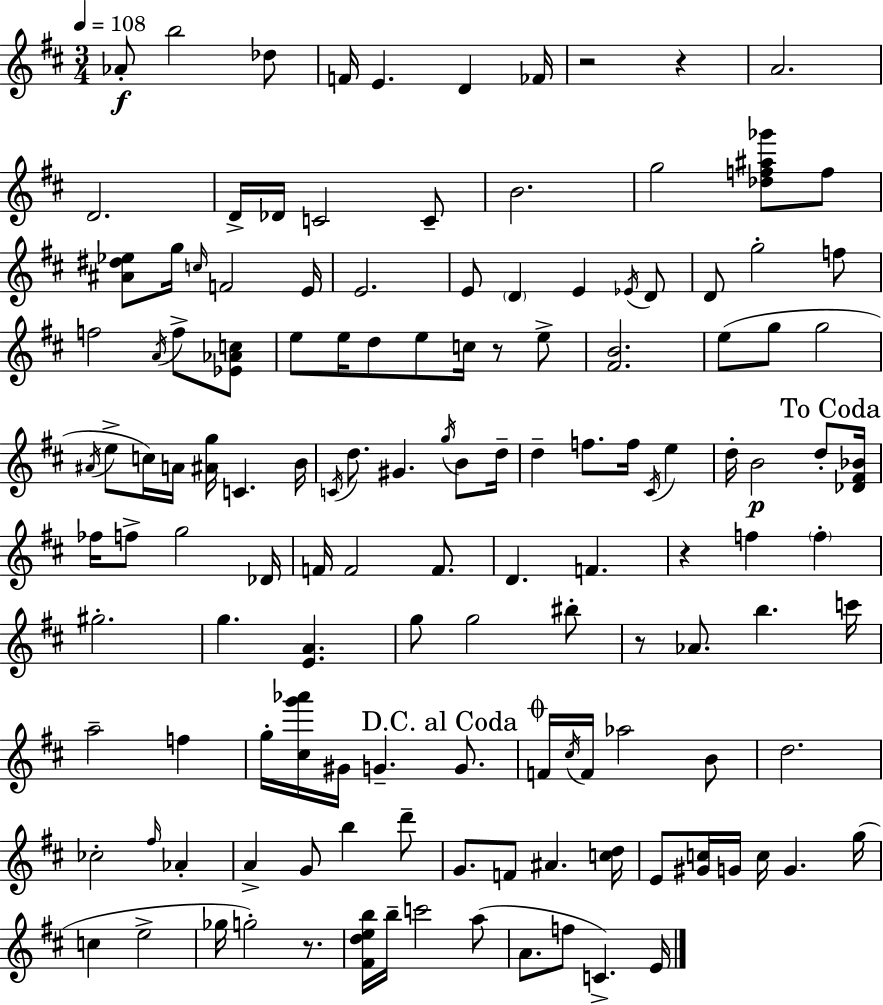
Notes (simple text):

Ab4/e B5/h Db5/e F4/s E4/q. D4/q Fb4/s R/h R/q A4/h. D4/h. D4/s Db4/s C4/h C4/e B4/h. G5/h [Db5,F5,A#5,Gb6]/e F5/e [A#4,D#5,Eb5]/e G5/s {C5/s} F4/h E4/s E4/h. E4/e D4/q E4/q {Eb4/s} D4/e D4/e G5/h F5/e F5/h {A4/s} F5/e [Eb4,Ab4,C5]/e E5/e E5/s D5/e E5/e C5/s R/e E5/e [F#4,B4]/h. E5/e G5/e G5/h {A#4/s} E5/e C5/s A4/s [A#4,G5]/s C4/q. B4/s {C4/s} D5/e. G#4/q. {G5/s} B4/e D5/s D5/q F5/e. F5/s {C#4/s} E5/q D5/s B4/h D5/e [Db4,F#4,Bb4]/s Fb5/s F5/e G5/h Db4/s F4/s F4/h F4/e. D4/q. F4/q. R/q F5/q F5/q G#5/h. G5/q. [E4,A4]/q. G5/e G5/h B#5/e R/e Ab4/e. B5/q. C6/s A5/h F5/q G5/s [C#5,G6,Ab6]/s G#4/s G4/q. G4/e. F4/s {C#5/s} F4/s Ab5/h B4/e D5/h. Cb5/h {F#5/s} Ab4/q A4/q G4/e B5/q D6/e G4/e. F4/e A#4/q. [C5,D5]/s E4/e [G#4,C5]/s G4/s C5/s G4/q. G5/s C5/q E5/h Gb5/s G5/h R/e. [F#4,D5,E5,B5]/s B5/s C6/h A5/e A4/e. F5/e C4/q. E4/s